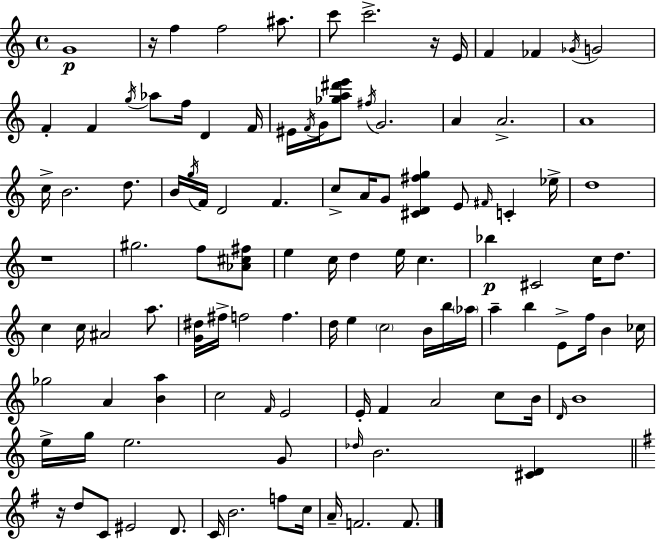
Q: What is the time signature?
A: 4/4